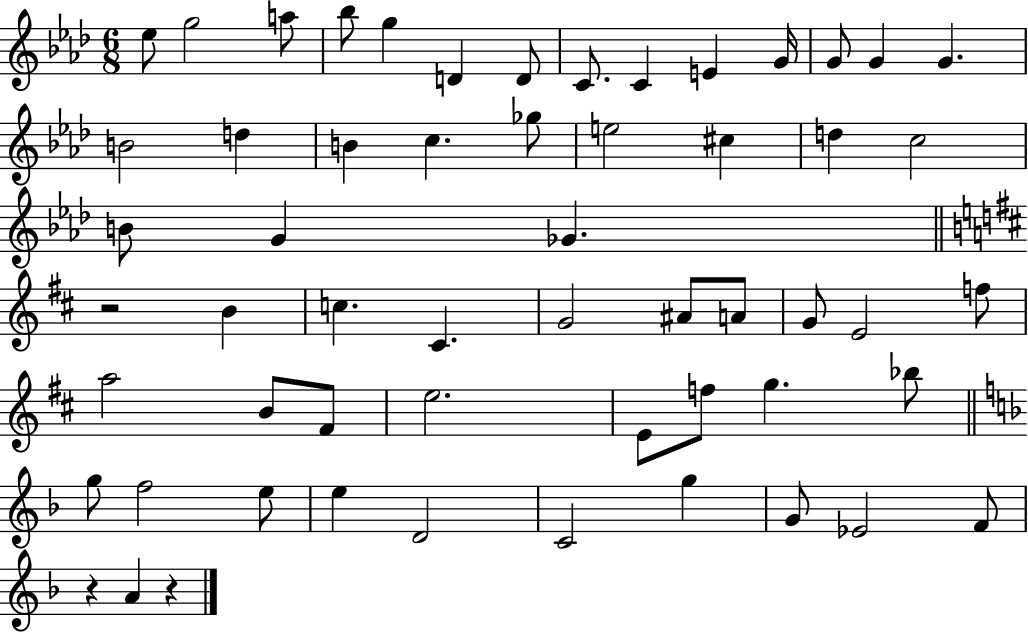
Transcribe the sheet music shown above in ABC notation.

X:1
T:
M:6/8
L:1/8
K:Ab
e g4 =a | b g2 =D2 =D | C3/2 C2 =E2 G/2 | G G2 G3 |
=B4 =d2 | =B2 c3 _g | =e4 ^c2 | =d2 c4 |
=B G2 _G3 ||
K:D
z4 B2 | =c3 ^C3 | G4 ^A =A | G E4 =f |
a4 B F | e6 | E =f g3 _b ||
K:F
g f4 e | e2 D4 | C4 g2 | G _E4 F |
z2 A2 z2 |]